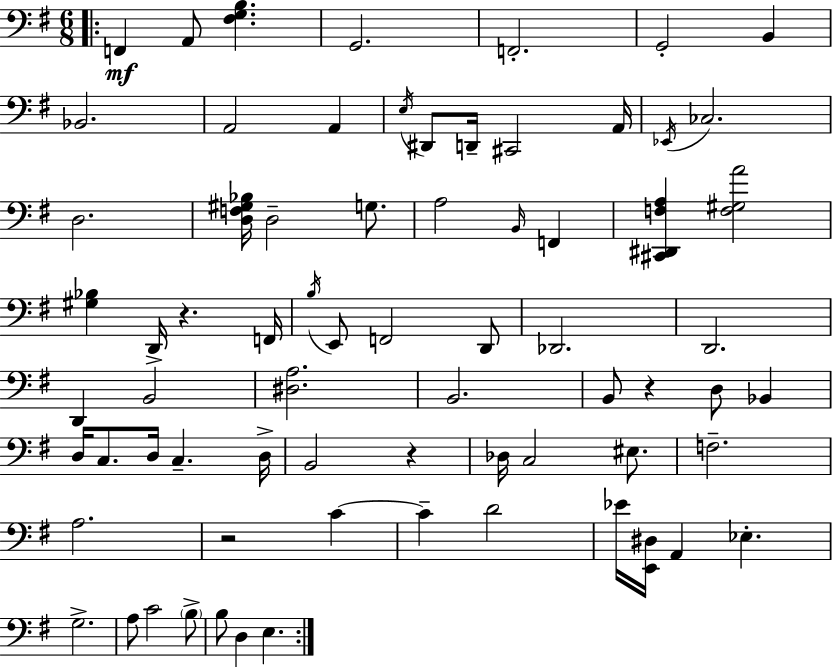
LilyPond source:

{
  \clef bass
  \numericTimeSignature
  \time 6/8
  \key e \minor
  \repeat volta 2 { \bar ".|:" f,4\mf a,8 <fis g b>4. | g,2. | f,2.-. | g,2-. b,4 | \break bes,2. | a,2 a,4 | \acciaccatura { e16 } dis,8 d,16-- cis,2 a,16 | \acciaccatura { ees,16 } ces2. | \break d2. | <d f gis bes>16 d2-- g8. | a2 \grace { b,16 } f,4 | <cis, dis, f a>4 <f gis a'>2 | \break <gis bes>4 d,16-> r4. f,16 | \acciaccatura { b16 } e,8 f,2 d,8 | des,2. | d,2. | \break d,4 b,2 | <dis a>2. | b,2. | b,8 r4 d8 bes,4 | \break d16 c8. d16 c4.-- d16-> | b,2 r4 | des16 c2 eis8. | f2.-- | \break a2. | r2 c'4~ | c'4-- d'2 | ees'16 <e, dis>16 a,4 ees4.-. | \break g2.-> | a8 c'2 \parenthesize b8-> | b8 d4 e4. | }
}